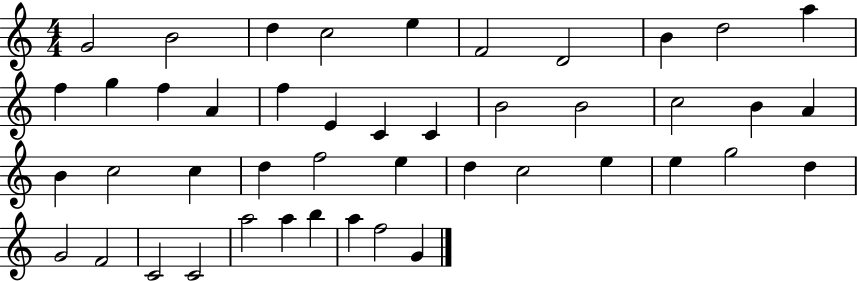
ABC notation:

X:1
T:
M:4/4
L:1/8
K:C
G4 B4 | d2 c4 e2 | F4 D4 | B2 d4 a2 |
f2 g2 f2 A2 | f2 E2 C2 C2 | B4 B4 | c4 B2 A2 |
B2 c4 c2 | d2 f4 e2 | d2 c4 e2 | e2 g4 d2 |
G4 F4 | C4 C4 | a4 a2 b2 | a2 f4 G2 |]